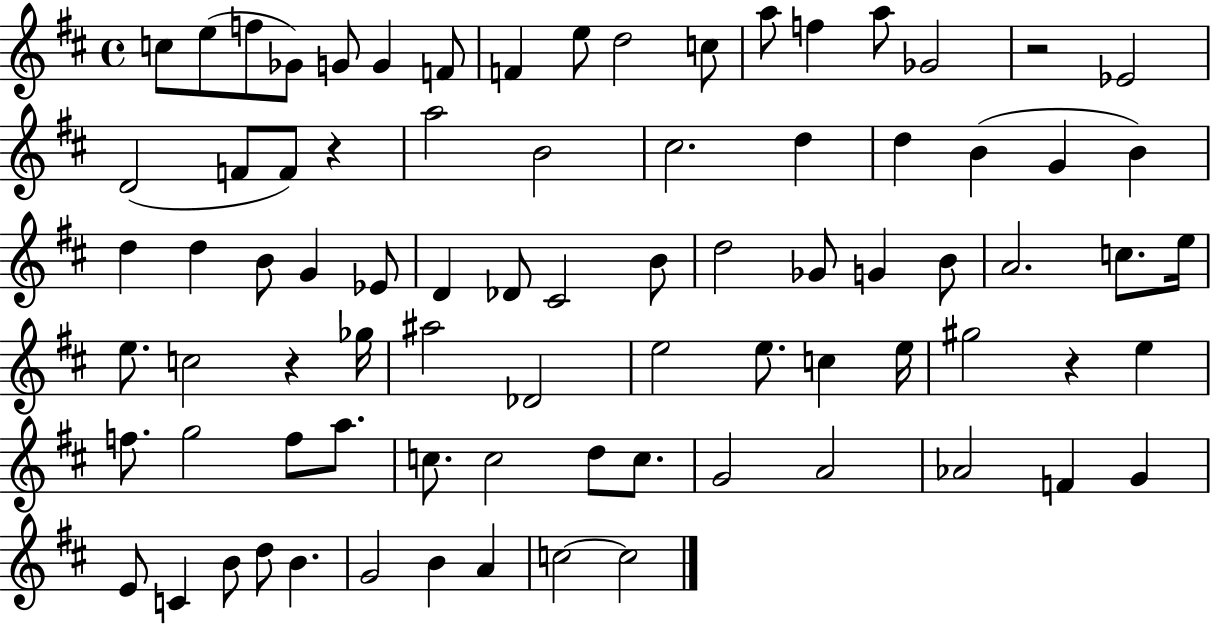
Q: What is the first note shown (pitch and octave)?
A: C5